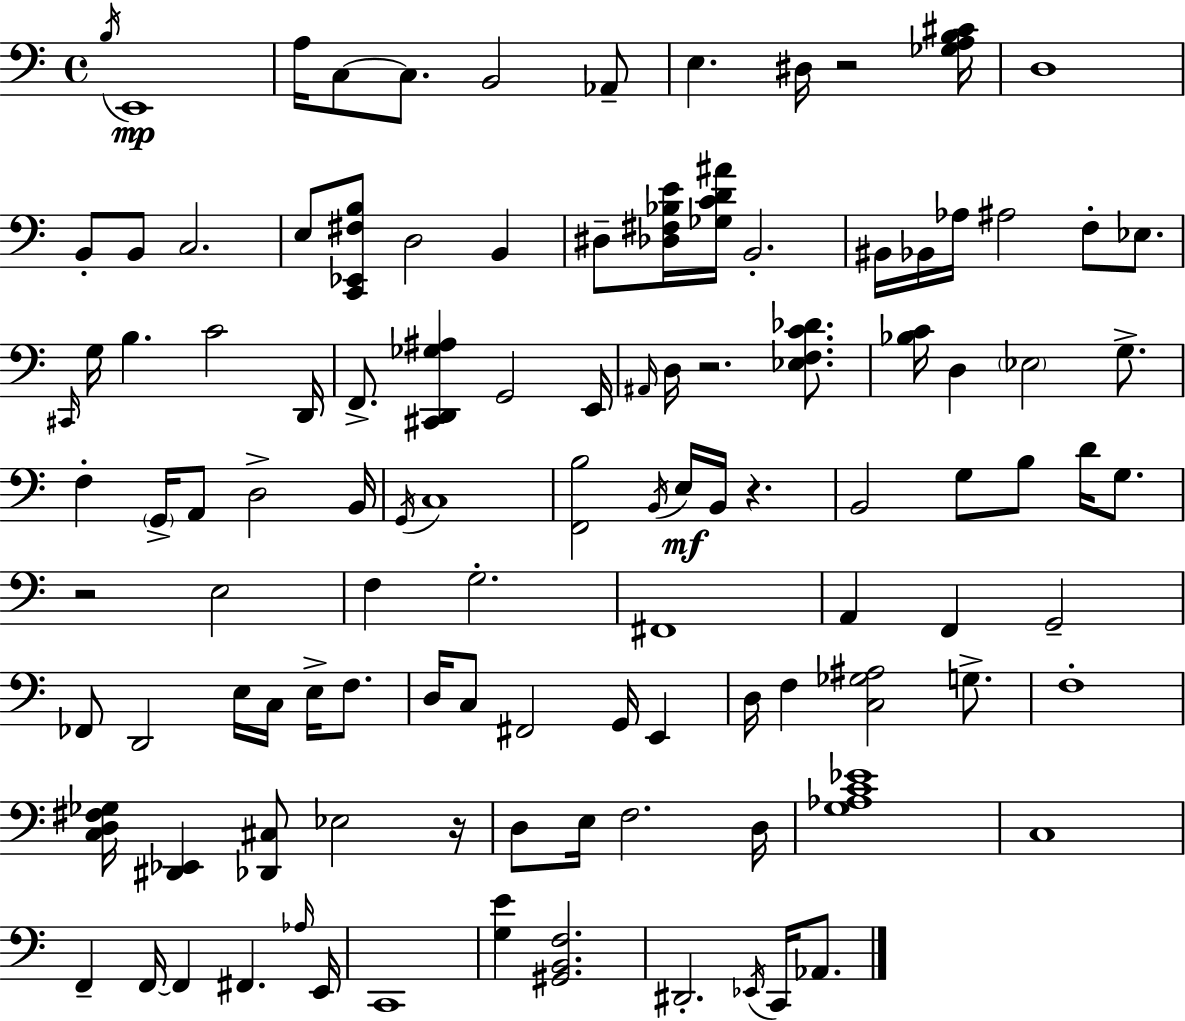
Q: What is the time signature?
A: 4/4